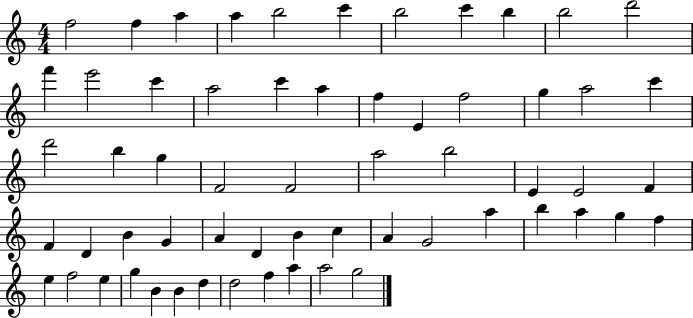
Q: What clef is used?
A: treble